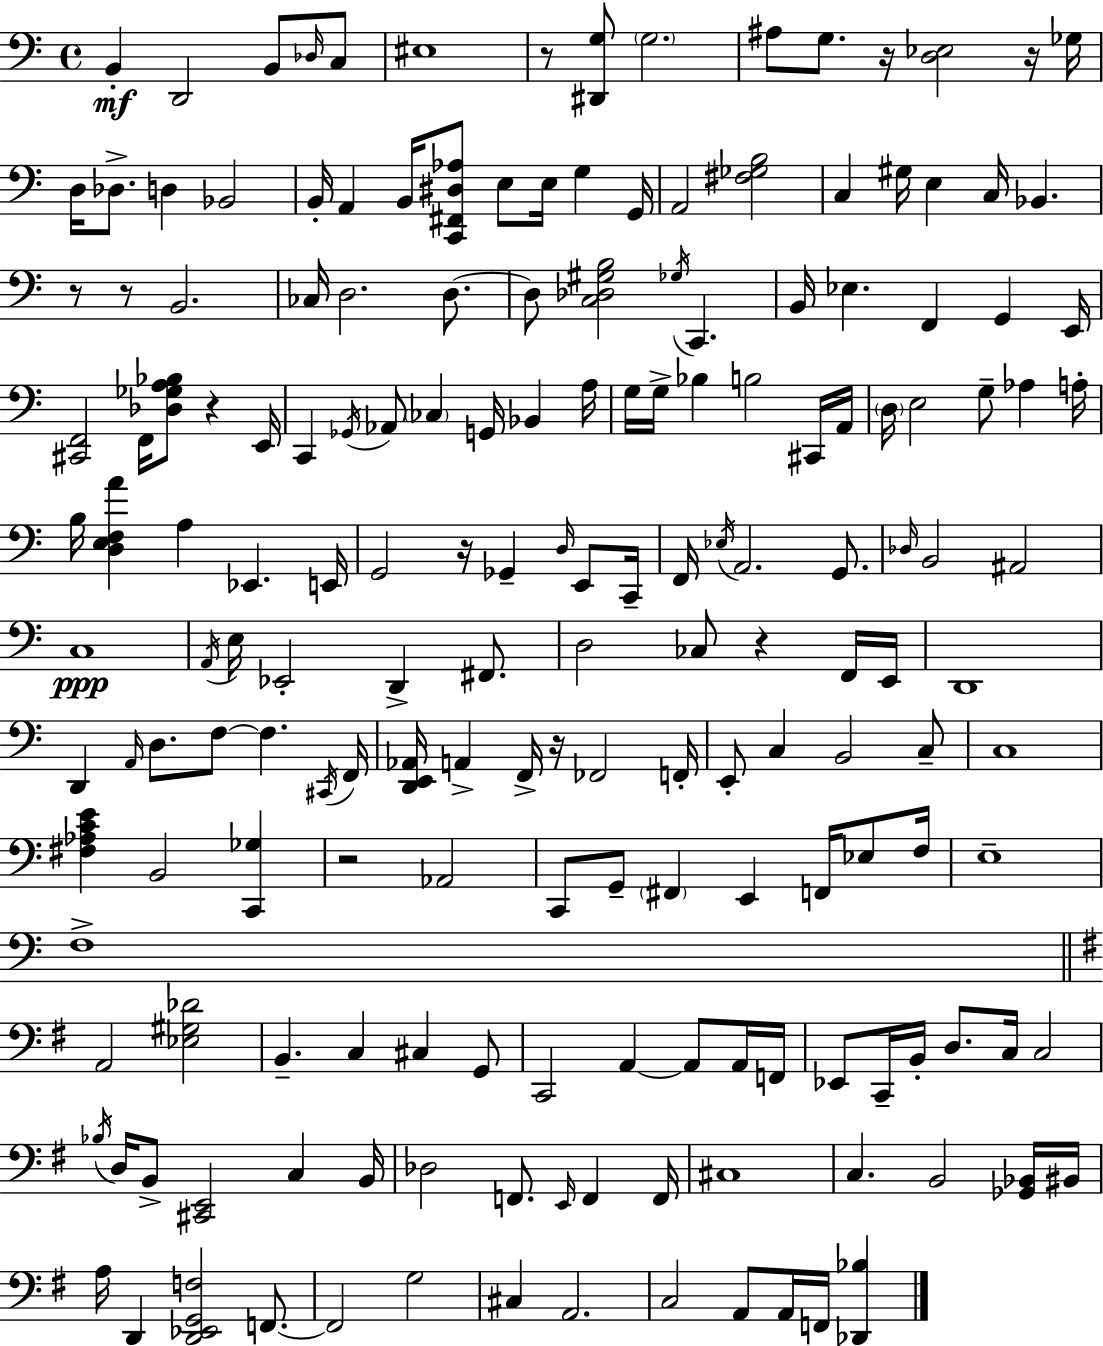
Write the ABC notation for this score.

X:1
T:
M:C
L:1/8
K:Am clef=bass
!mf!.B,,2 D,,4 B,, {_D,/2} C, | ^E,8 | z [^D,,G,] G,6 | ^A, G,3/2 z/2 [D,_E,]4 z/2 _G,/2 |
D,/2 !accent!_D,3/2 =D,2 _B,,4 | .B,,/2 A,,2 B,,/2 [C,,^F,,^D,_A,] E, E,/2 G,2 G,,/2 | A,,4 [^F,_G,B,]4 | C,2 ^G,/2 E,2 C,/2 _B,,3 |
z z B,,6 | _C,/2 D,6 D,3/2- | D, [C,_D,^G,B,]4 {/_G,/2} C,,3 | B,,/2 _E,3 F,,2 G,,2 =E,,/2 |
[^C,,F,,]4 F,,/2 [_D,_G,A,_B,] z2 E,,/2 | C,,2 {/_G,,/2} _A,, _C,2 =G,,/2 _B,,2 =A,/2 | G,/2 !accent!G,/2 _B,2 =B,4 ^C,,/2 A,,/2 | D,/2 E,4 !tenuto!G, _A,2 .=A,/2 |
B,/2 [D,E,F,A]2 A,2 _E,,3 =E,,/2 | G,,4 z/2 !tenuto!_G,,2 {D,/2} E,, !tenuto!C,,/2 | F,,/2 {/_E,/2} A,,6 G,,3/2 | {_D,/2} B,,4 ^A,,4 |
!ppp!C,8 | {/A,,/2} E,/2 ._E,,4 !accent!D,,2 ^F,,3/2 | D,4 _C, z2 F,,/2 E,,/2 | D,,8 |
D,,2 {A,,/2} D,3/2 F,- F,3 {/^C,,/2} F,,/2 | [D,,E,,_A,,]/2 !accent!=A,,2 !accent!F,,/2 z/2 _F,,4 .=F,,/2 | .E,, C,2 B,,4 !tenuto!C, | C,8 |
[^F,_A,CE]2 B,,4 [C,,_G,]2 | z4 _A,,4 | C,, !tenuto!G,, ^F,,2 E,,2 =F,,/2 _E, =F,/2 | !tenuto!E,8 |
!accent!F,8 ||
K:G clef=bass
A,,4 [_E,^G,_D]4 | !tenuto!B,,3 C,2 ^C,2 G,, | C,,4 A,,2- A,, A,,/2 =F,,/2 | _E,, !tenuto!C,,/2 .B,,/2 D,3/2 C,/2 C,4 |
{/_B,/2} D,/2 !accent!=B,, [^C,,E,,]4 =C,2 =B,,/2 | _D,4 =F,,3/2 {E,,/2} =F,,2 =F,,/2 | ^C,8 | C,3 B,,4 [_G,,_B,,]/2 ^B,,/2 |
A,/2 D,,2 [D,,_E,,G,,=F,]4 =F,,3/2- | =F,,4 G,4 | ^C,2 A,,6 | C,4 A,, A,,/2 =F,,/2 [_D,,_B,]2 |]